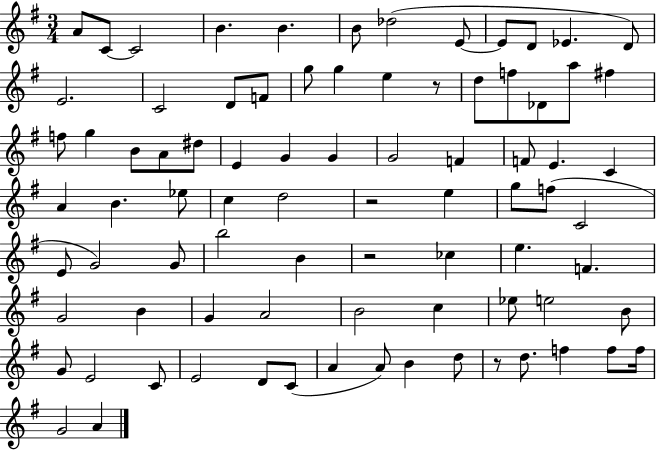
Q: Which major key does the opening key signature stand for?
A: G major